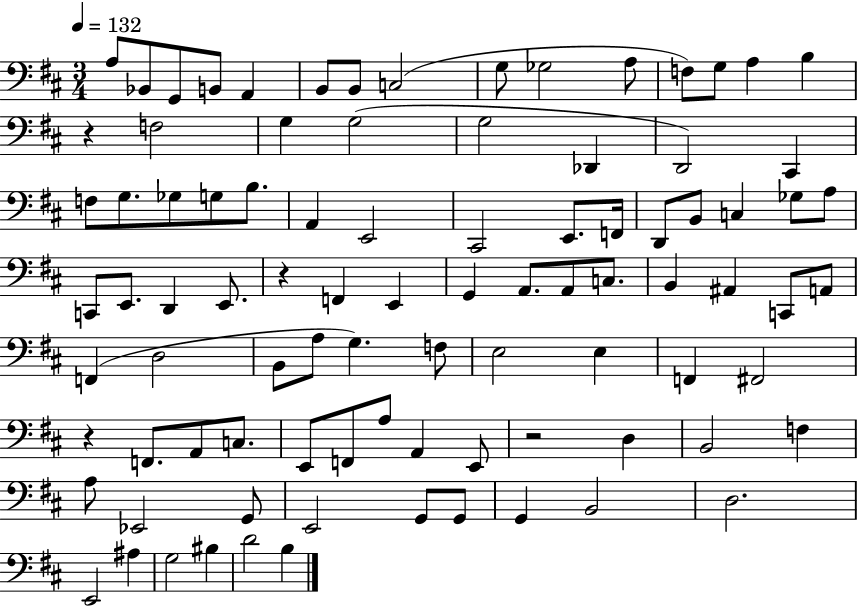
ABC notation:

X:1
T:
M:3/4
L:1/8
Q:1/4=132
K:D clef=bass
A, _B,, G,, =B,, A,,2 | B,, B,, (=C,4 | G, _G,4 A, | =F,) G, A,2 B,2 |
z2 =F,4 | G,2 (G,4 | G,4 _D,,2 | D,,4) C,,2 |
=F, G,3/2 _G, =G, B,3/2 | A,,2 E,,4 | C,,4 E,,3/2 =F,,/2 | D,, B,, =C,2 _G, A, |
=C,, E,,3/2 D,,2 E,,3/2 | z2 =F,,2 E,,2 | G,,2 A,,3/2 A,, =C,3/2 | B,,2 ^A,,2 =C,, =A,, |
(=F,,2 D,4 | B,, A, G,3) =F, | E,4 E,2 | =F,,2 ^F,,4 |
z2 =F,,3/2 A,, =C,3/2 | E,, =F,, A, A,,2 E,, | z4 D,2 | B,,4 =F,2 |
A, _E,,4 G,, | E,,4 G,, G,, | G,,2 B,,4 | D,6 |
E,,4 ^A,2 | G,4 ^B,2 | D4 B,2 |]